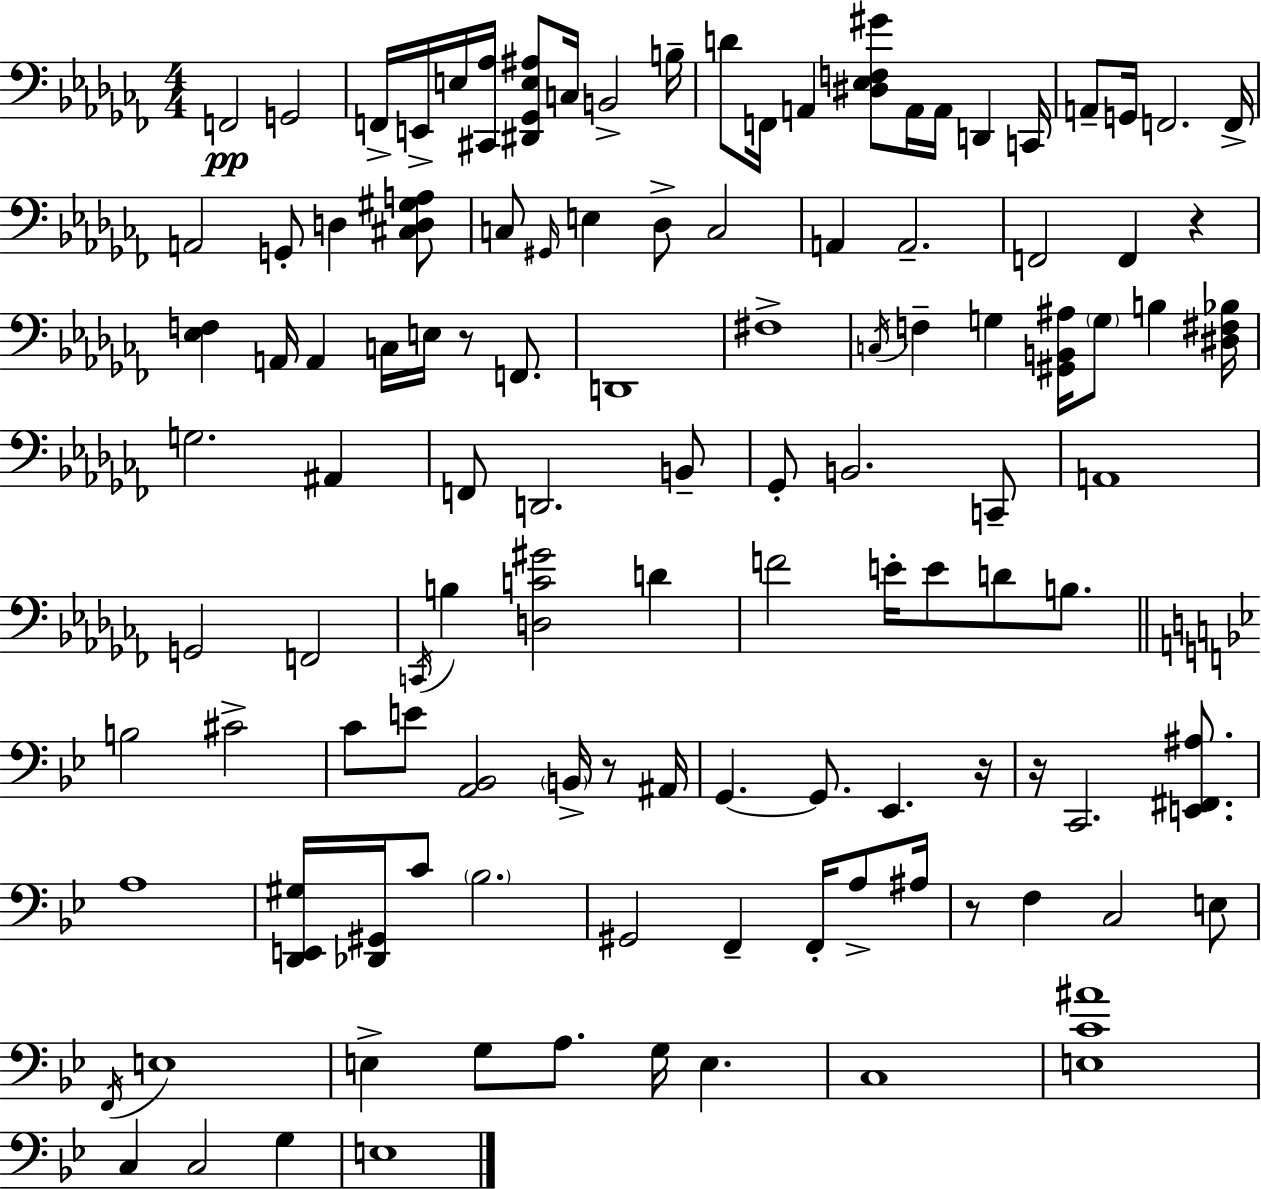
F2/h G2/h F2/s E2/s E3/s [C#2,Ab3]/s [D#2,Gb2,E3,A#3]/e C3/s B2/h B3/s D4/e F2/s A2/q [D#3,Eb3,F3,G#4]/e A2/s A2/s D2/q C2/s A2/e G2/s F2/h. F2/s A2/h G2/e D3/q [C#3,D3,G#3,A3]/e C3/e {G#2/s} E3/q Db3/e C3/h A2/q A2/h. F2/h F2/q R/q [Eb3,F3]/q A2/s A2/q C3/s E3/s R/e F2/e. D2/w F#3/w {C3/s} F3/q G3/q [G#2,B2,A#3]/s G3/e B3/q [D#3,F#3,Bb3]/s G3/h. A#2/q F2/e D2/h. B2/e Gb2/e B2/h. C2/e A2/w G2/h F2/h {C2/s} B3/q [D3,C4,G#4]/h D4/q F4/h E4/s E4/e D4/e B3/e. B3/h C#4/h C4/e E4/e [A2,Bb2]/h B2/s R/e A#2/s G2/q. G2/e. Eb2/q. R/s R/s C2/h. [E2,F#2,A#3]/e. A3/w [D2,E2,G#3]/s [Db2,G#2]/s C4/e Bb3/h. G#2/h F2/q F2/s A3/e A#3/s R/e F3/q C3/h E3/e {F2/s} E3/w E3/q G3/e A3/e. G3/s E3/q. C3/w [E3,C4,A#4]/w C3/q C3/h G3/q E3/w